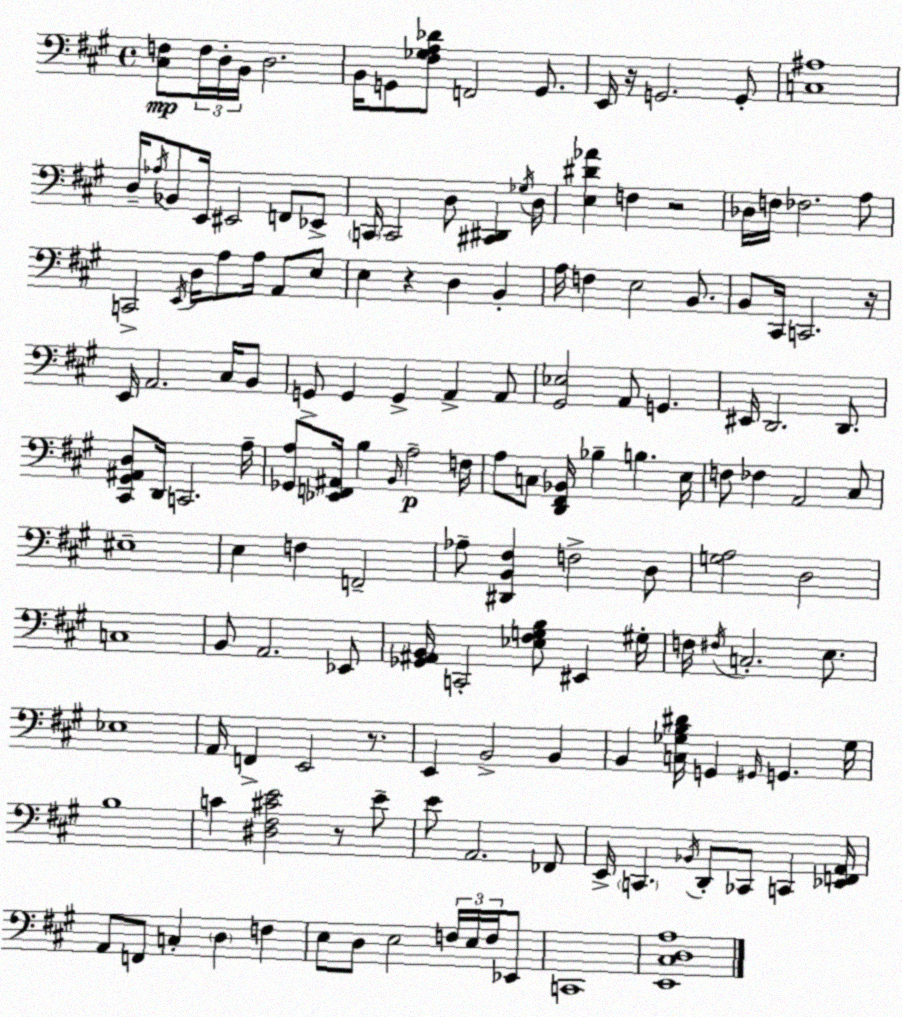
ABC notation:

X:1
T:
M:C
L:1/8
K:A clef=bass
!mp![C,=F,] (3=F,/2 .D,/2 B,,/2 D,6 | B,,/2 =G,, [F,_G,A,_D] =F,,4 =G,,3/2 | E,,/2 z/2 =G,,6 .=G,, | [=C,^A,]8 |
!tenuto!D,/2 {/_A,/2} _B,, E,,/2 ^E,,4 =F,, !accent!_E,, | =C,,/2 =C,,4 D, [^C,,^D,,]2 {/_G,/2} =D,/2 | [E,^D_A]2 =F,2 z4 | _D,/2 =F,/2 _F,6 A, |
!accent!=C,,4 {/E,,/2} D,/2 A, A,/2 A,, E, | E,2 z2 D,2 .B,,2 | A,/2 =F,2 E,4 B,,3/2 | B,, C,,/2 =C,,6 z/2 |
E,,/2 A,,6 C,/2 B,, | !accent!=G,, =G,,2 !accent!=G,,2 !accent!A,,2 A,, | [G,,_E,]4 A,, =G,,3 | ^E,,/2 D,,6 D,,3/2 |
[C,,G,,^A,,D,] D,,/2 =C,,6 !tenuto!=A,/2 | [_G,,A,] [_E,,=F,,^A,,]/2 B,2 {B,,/2} !p!!tenuto!=A,4 =F,/2 | A, =C, [D,,F,,_B,,]/2 !tenuto!_B,2 =B,3 E,/2 | =F, _F,2 A,,4 C, |
!tenuto!^E,8 | E,2 =F,2 !tenuto!=F,,4 | !tenuto!_A, [^D,,B,,F,]2 !accent!=F,4 =D, | [=G,A,]4 D,4 |
=C,8 | B,, A,,6 _E,, | [_G,,^A,,B,,]/2 .=C,,4 [_E,F,=G,B,] ^E,,2 .^G,/2 | =F,/2 {/^F,/2} .=C,6 E,3/2 |
_E,8 | A,,/2 !accent!=F,,2 E,,4 z3/2 | E,,2 !accent!B,,4 B,,2 | B,,2 [=C,_G,B,^D]/2 =G,,2 {^G,,/2} =G,,3 _G,/2 |
B,8 | =C2 [^D,F,^CE]4 z !tenuto!E | E A,,6 _F,, | !accent!E,,/2 =C,,3 {/_B,,/2} .D,, _C,, =C,,2 [_E,,=F,,A,,]/2 |
A,, =F,, .=C,2 D,2 =F,2 | E, D, E,4 (3=F,/2 E,/2 =F,/2 _E,, | =C,,8 | [E,,C,D,A,]8 |]